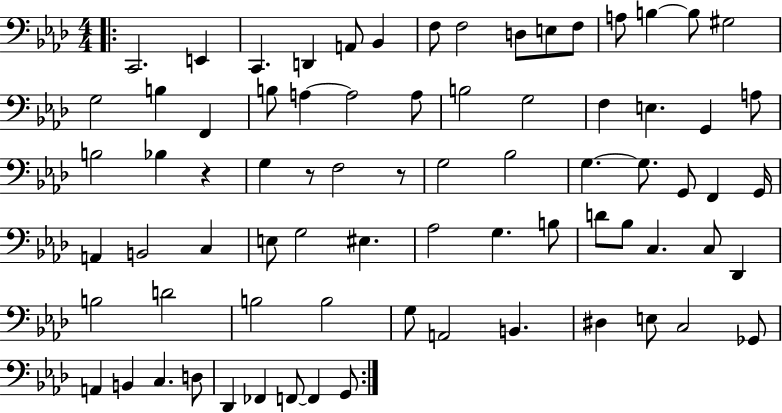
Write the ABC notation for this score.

X:1
T:
M:4/4
L:1/8
K:Ab clef=bass
|: C,,6 =E,,2 | C,,3 =D,,2 =A,, B,,2 | F, F,4 =D, =E, F, | =A, =B,2- =B, ^G,4 |
G,4 =B,2 F,,2 | =B, =A,2- =A,4 =A, | =B,4 G,4 | F,2 =E,3 G,,2 =A, |
=B,4 _B,2 z2 | G,2 z F,4 z | G,4 B,4 | G,3- G,3/2 G,, F,,2 G,,/2 |
=A,,2 =B,,4 C,2 | =E, G,4 ^E,3 | A,4 G,3 =B, | =D B, C,3 C, _D,,2 |
=B,4 =D4 | =B,4 =B,4 | G, =A,,4 =B,,3 | ^D,2 =E, C,4 _G,, |
=A,,2 =B,,2 C,3 =D, | D,,2 _F,,2 =F,,- =F,,2 G,, :|